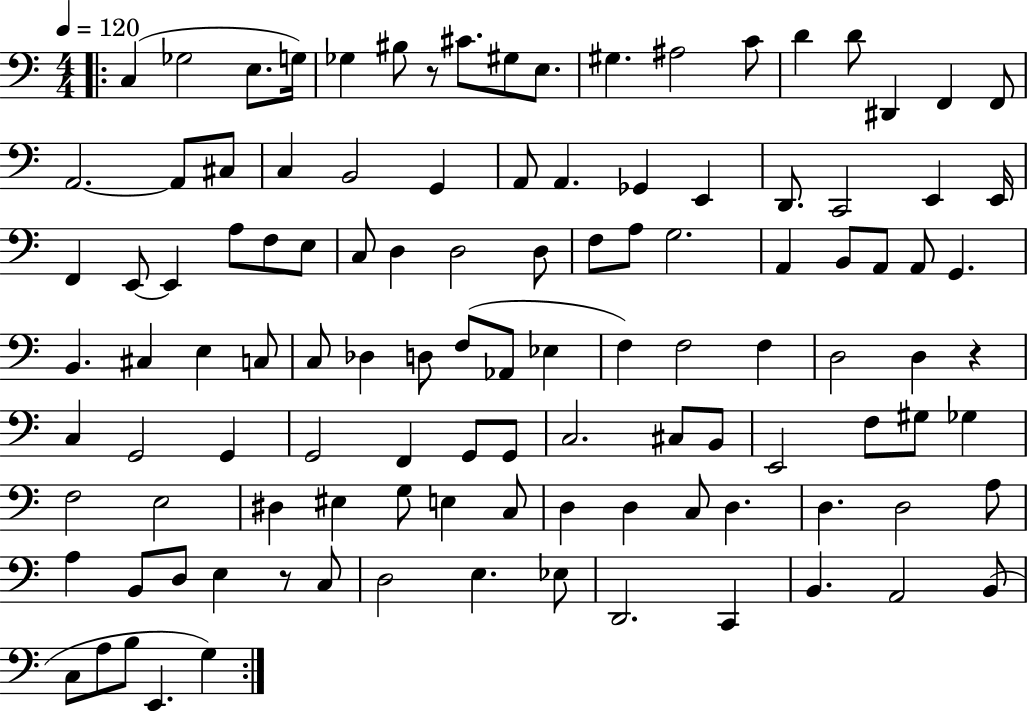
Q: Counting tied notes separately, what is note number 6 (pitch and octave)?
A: B#3